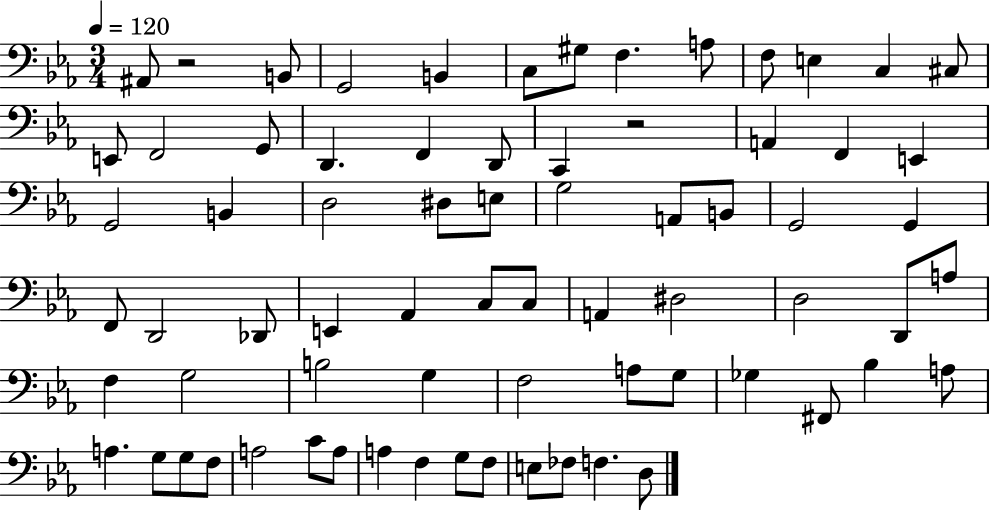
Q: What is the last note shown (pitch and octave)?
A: D3